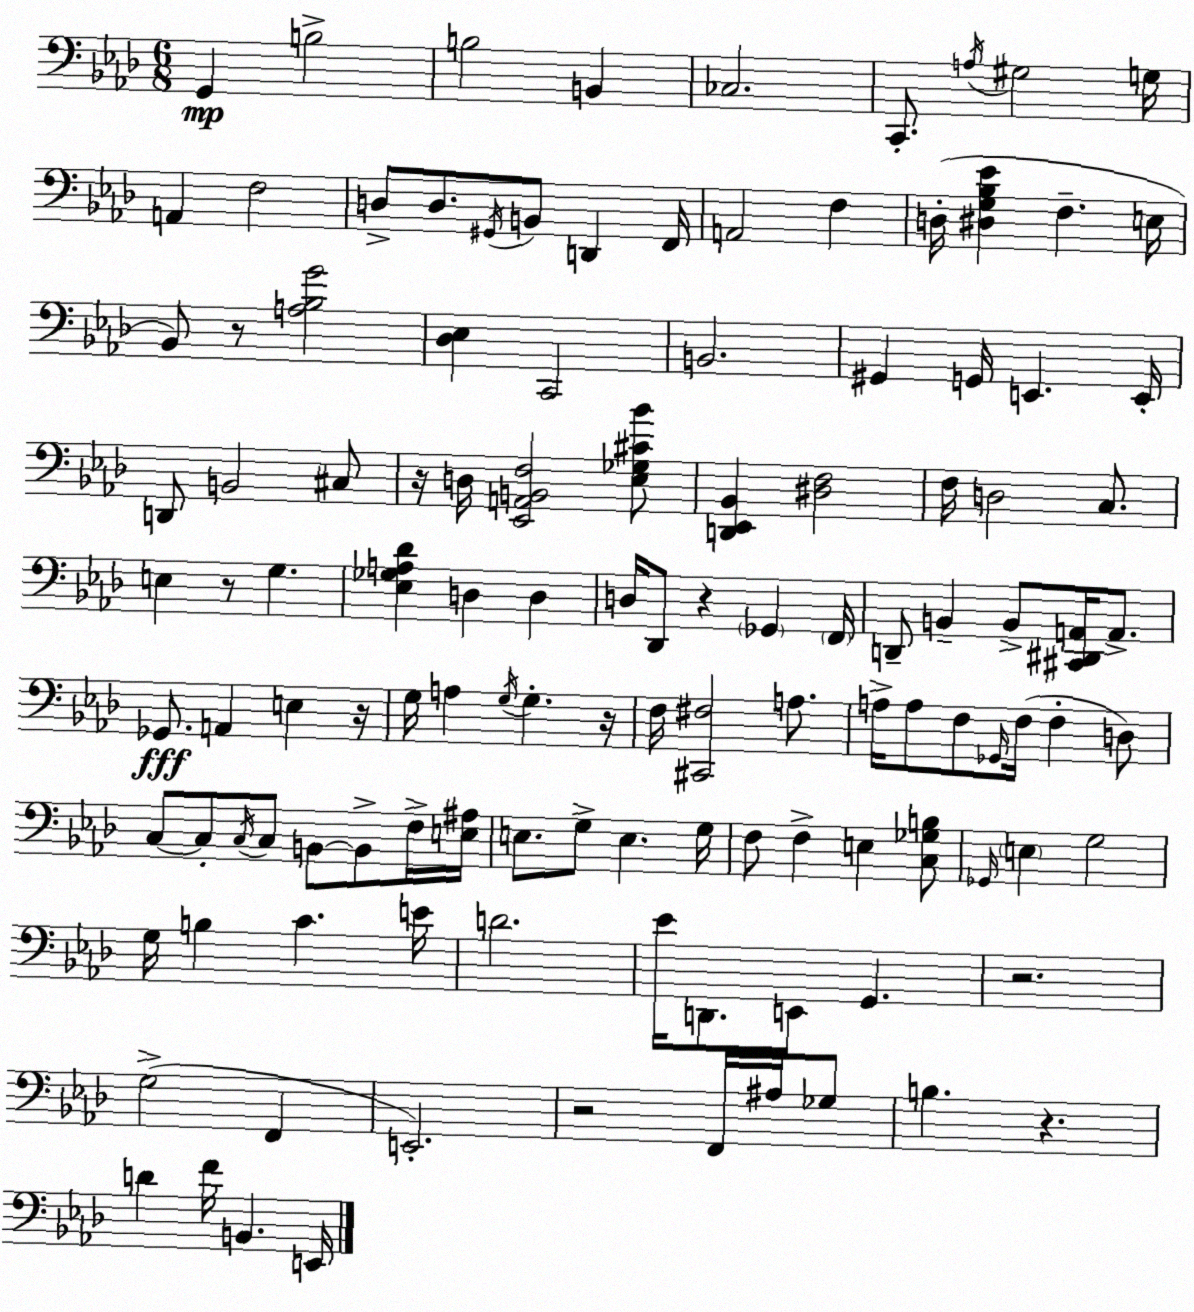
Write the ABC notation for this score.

X:1
T:
M:6/8
L:1/8
K:Fm clef=bass
!mp!G,,2 !accent!=B,4 | =B,4 =B,,2 | _C,6 | .C,,3/2 {/=A,/2} ^G,4 =G,/2 |
=A,,2 F,4 | !accent!=D, =D,3/2 {/^G,,/2} =B,, =D,,2 F,,/2 | =A,,4 F,2 | (.=D,/2 [^D,G,B,E]2 !tenuto!F,3 =E,/2 |
B,,) z [=A,B,G]4 | [D,E,]2 C,,4 | =B,,6 | ^G,,2 =G,,/2 =E,,3 .=E,,/2 |
=D,, =B,,4 ^C, | z/2 =D,/2 [E,,=A,,=B,,F,]4 [E,_G,^C_B] | [=D,,E,,B,,]2 [^D,F,]4 | F,/2 =D,4 C,3/2 |
=E,2 z G,3 | [E,_G,=A,D]2 =D,2 =D,2 | =D,/2 _D,, z2 _G,,2 F,,/2 | !tenuto!=D,, !tenuto!=B,,2 !accent!=B,, [^C,,^D,,=A,,]/2 !accent!=A,,3/2 |
!fff!_G,,3/2 =A,,2 =E,2 z/2 | G,/2 =A,2 {/G,/2} .G,3 z/2 | F,/2 [^C,,^F,]4 =A,3/2 | !accent!=A,/2 =A, F, {_G,,/2} (F,/2 .F,2 =D,) |
C,- .C, {/C,/2} C, =B,,- !accent!=B,, !accent!F,/2 [=E,^A,]/2 | =E,3/2 !accent!G, =E,3 G,/2 | F, !accent!F,2 =E,2 [C,_G,=B,] | {_G,,/2} =E,2 =G,4 |
G,/2 =B,2 C3 =E/2 | =D6 | E/2 =D,,3/2 =E,, G,,3 | z6 |
(!accent!G,4 F,,2 | .=E,,6) | z4 F,,/2 ^A,/2 _G, | =B,3 z3 |
=D2 F/2 =B,,3 =E,,/2 |]